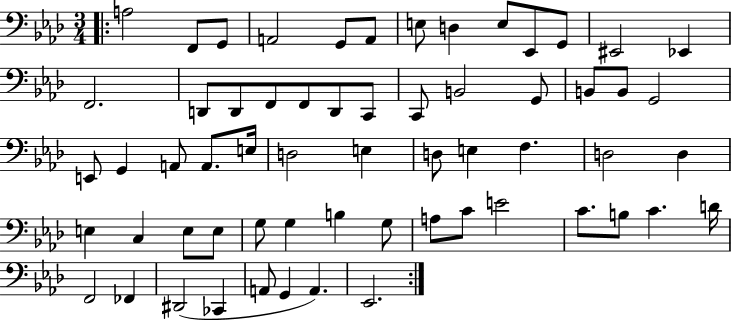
{
  \clef bass
  \numericTimeSignature
  \time 3/4
  \key aes \major
  \repeat volta 2 { \bar ".|:" a2 f,8 g,8 | a,2 g,8 a,8 | e8 d4 e8 ees,8 g,8 | eis,2 ees,4 | \break f,2. | d,8 d,8 f,8 f,8 d,8 c,8 | c,8 b,2 g,8 | b,8 b,8 g,2 | \break e,8 g,4 a,8 a,8. e16 | d2 e4 | d8 e4 f4. | d2 d4 | \break e4 c4 e8 e8 | g8 g4 b4 g8 | a8 c'8 e'2 | c'8. b8 c'4. d'16 | \break f,2 fes,4 | dis,2( ces,4 | a,8 g,4 a,4.) | ees,2. | \break }
}